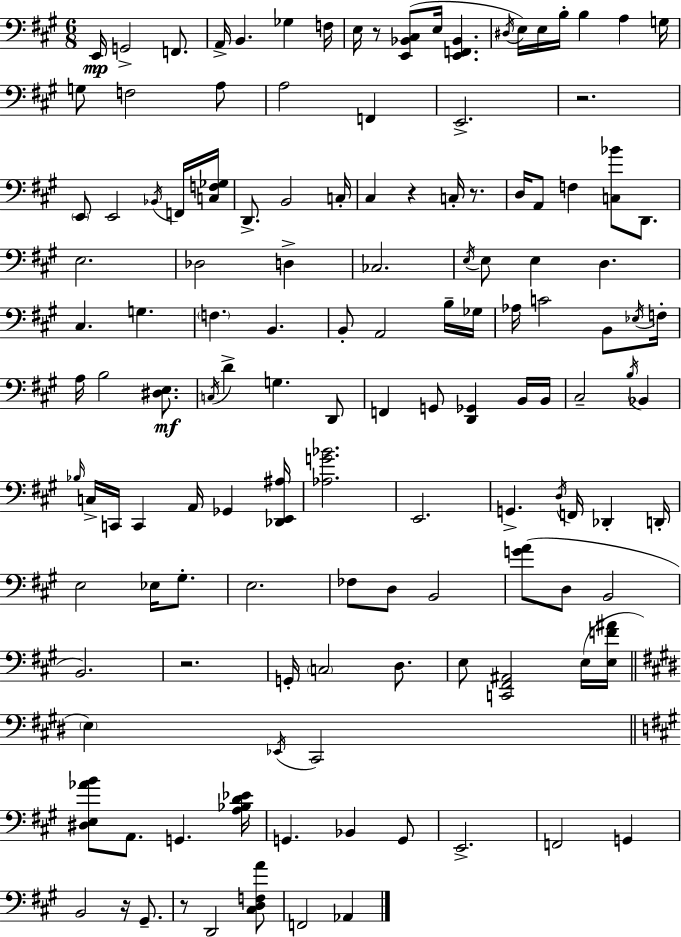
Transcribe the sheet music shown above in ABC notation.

X:1
T:
M:6/8
L:1/8
K:A clef=bass
!mp!E,,/2 !accent!=G,,4 =F,,3/2 | !accent!A,,/2 B,,3 _G,2 =F,/2 | E,/2 z ([E,,_B,,C,] E,/2 [E,,=F,,_B,,]3 | {/^D,/2} E,/2) E,/2 .B,/2 B,2 A,2 =G,/2 |
=G, =F,4 A, | A,4 =F,,2 | !accent!E,,6 | z6 |
E,, E,,4 {/_B,,/2} =F,,/2 [=C,=F,_G,]/2 | !accent!D,,3/2 B,,4 .=C,/2 | C,2 z2 .=C,/2 z3/2 | D,/2 A,, =F,2 [=C,_B] D,,3/2 |
E,6 | _D,4 !accent!=D,2 | _C,6 | {/E,/2} E, E,2 D,3 |
C,3 =G,3 | =F,3 B,,3 | .B,, A,,4 !tenuto!B,/2 _G,/2 | _A,/2 =C4 B,, {/_E,/2} .=F,/2 |
A,/2 B,4 !mf![^D,E,]3/2 | {/=C,/2} !accent!D2 =G,3 D,, | =F,,2 =G,, [D,,_G,,]2 B,,/2 B,,/2 | !tenuto!C,4 {/B,/2} _B,,2 |
{_B,/2} !accent!=C,/2 =C,,/2 =C,,2 A,,/2 _G,,2 [_D,,E,,^A,]/2 | [_A,=G_B]6 | E,,6 | !accent!=G,,3 {/D,/2} =F,,/2 ._D,,2 .=D,,/2 |
E,4 _E,/2 .G,3/2 | E,6 | _F, D, B,,4 | ([=GA] D, B,,4 |
B,,6) | z6 | .=G,,/2 =C,4 D,3/2 | E, [=C,,F,,^A,,]4 (E,/2 [E,=F^A]/2 ||
K:E clef=bass
E,2) {/_E,,/2} C,,4 ||
K:A clef=bass
[^D,E,_AB] =A,,3/2 =G,,3 [=A,_B,=D_E]/2 | =G,,3 _B,,2 =G,, | !accent!E,,6 | =F,,4 =G,,2 |
B,,4 z/2 !tenuto!G,,3/2 | z D,,4 [C,D,=F,A] | =F,,4 _A,,2 |]